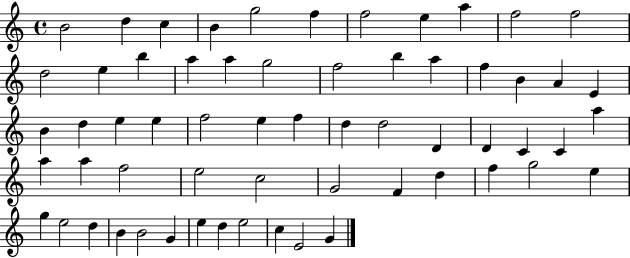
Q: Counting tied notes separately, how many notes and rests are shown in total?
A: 61